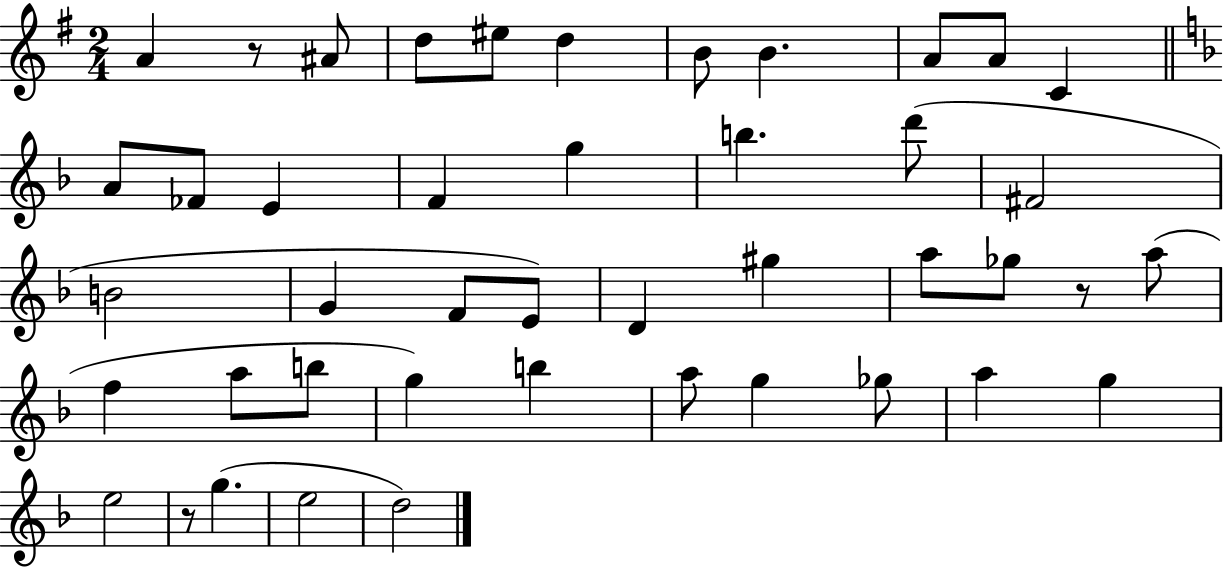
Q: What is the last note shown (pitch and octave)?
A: D5